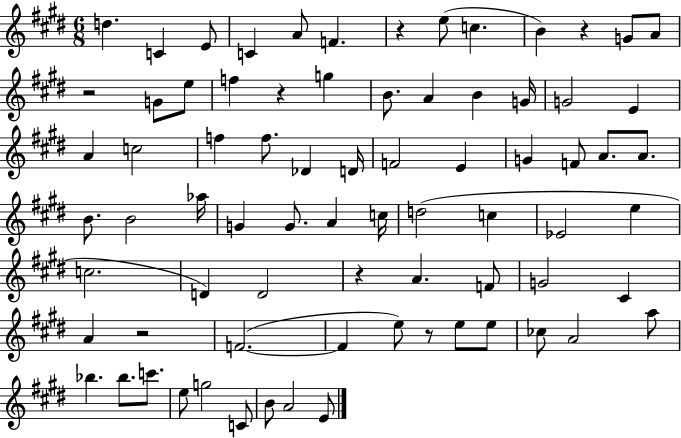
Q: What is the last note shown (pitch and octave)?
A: E4